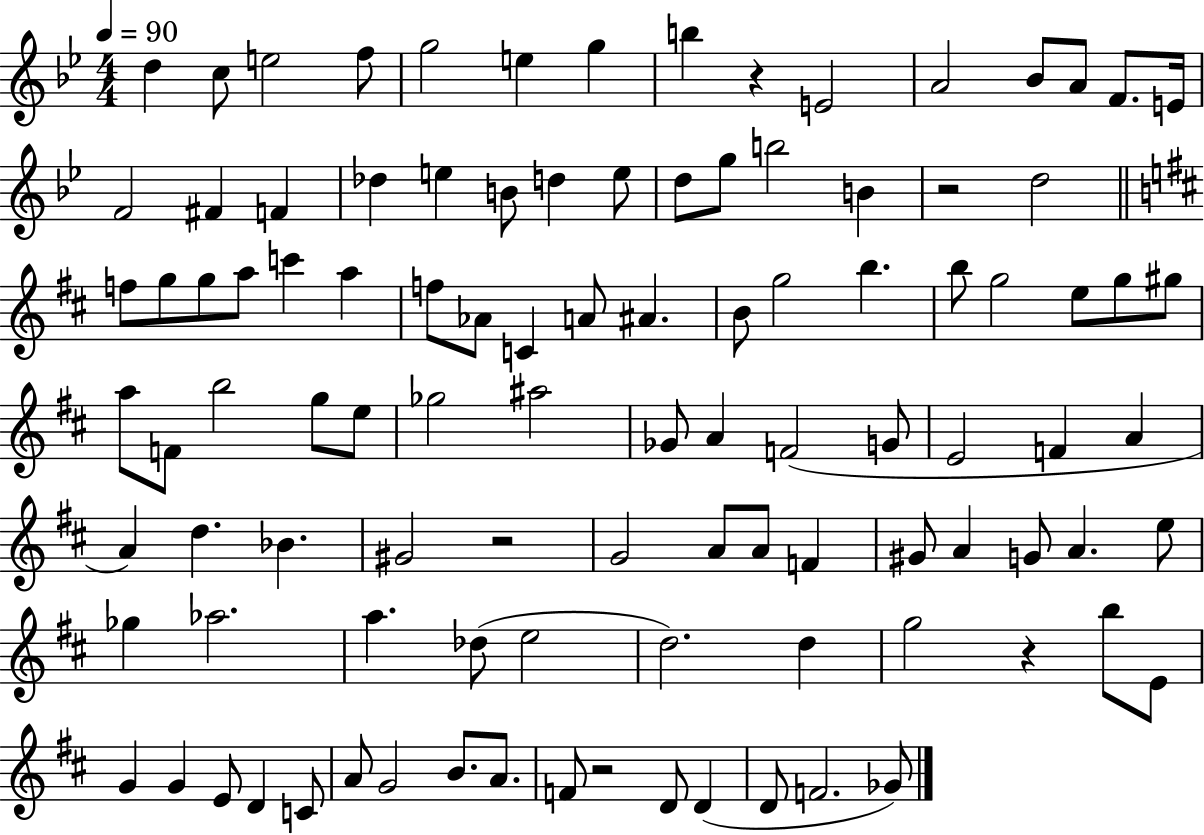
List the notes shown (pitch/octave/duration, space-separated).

D5/q C5/e E5/h F5/e G5/h E5/q G5/q B5/q R/q E4/h A4/h Bb4/e A4/e F4/e. E4/s F4/h F#4/q F4/q Db5/q E5/q B4/e D5/q E5/e D5/e G5/e B5/h B4/q R/h D5/h F5/e G5/e G5/e A5/e C6/q A5/q F5/e Ab4/e C4/q A4/e A#4/q. B4/e G5/h B5/q. B5/e G5/h E5/e G5/e G#5/e A5/e F4/e B5/h G5/e E5/e Gb5/h A#5/h Gb4/e A4/q F4/h G4/e E4/h F4/q A4/q A4/q D5/q. Bb4/q. G#4/h R/h G4/h A4/e A4/e F4/q G#4/e A4/q G4/e A4/q. E5/e Gb5/q Ab5/h. A5/q. Db5/e E5/h D5/h. D5/q G5/h R/q B5/e E4/e G4/q G4/q E4/e D4/q C4/e A4/e G4/h B4/e. A4/e. F4/e R/h D4/e D4/q D4/e F4/h. Gb4/e